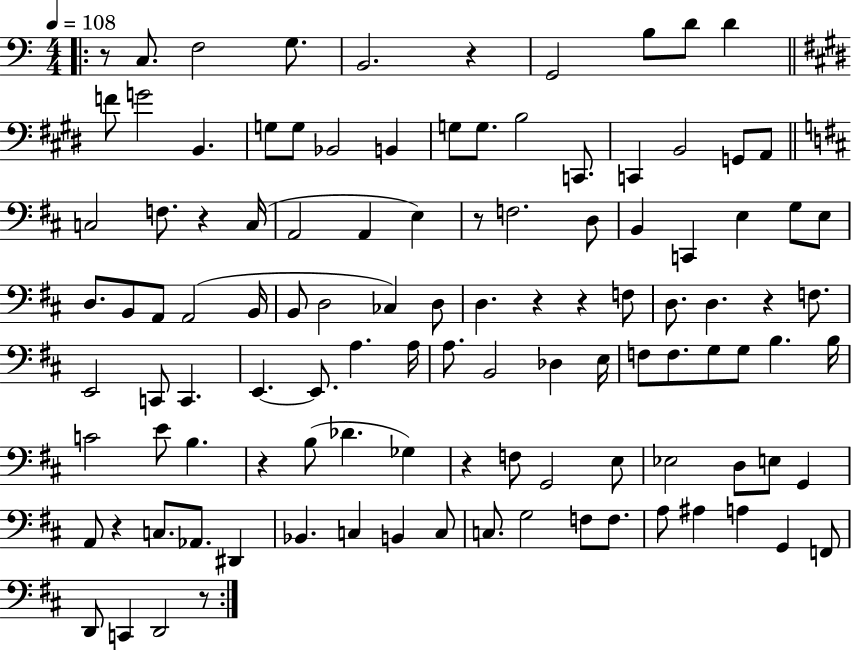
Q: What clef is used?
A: bass